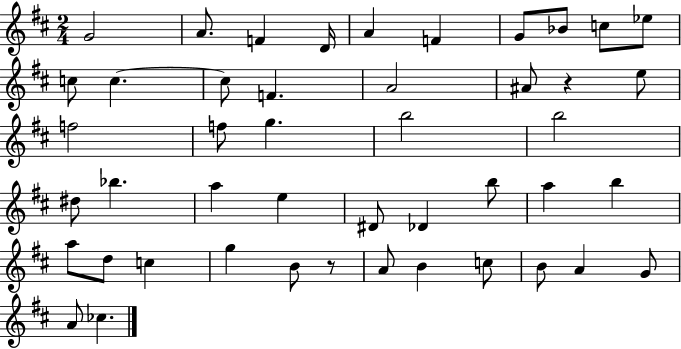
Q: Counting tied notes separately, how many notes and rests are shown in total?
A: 46